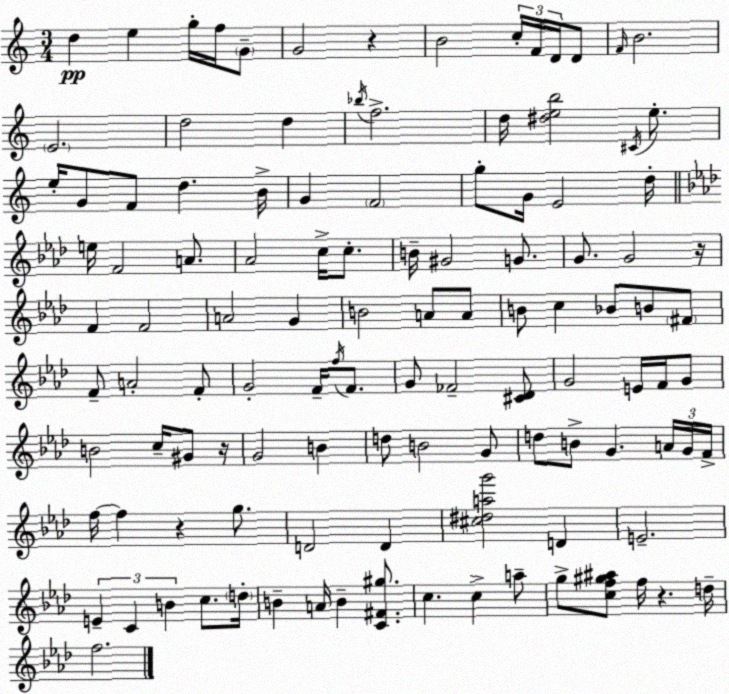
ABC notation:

X:1
T:
M:3/4
L:1/8
K:Am
!pp!d2 e2 .g/2 f/2 !tenuto!G | G4 z2 | B4 (3.c/2 F/2 D/2 D | {F/2} B6 |
E6 | d4 d2 | {/_b/2} !accent!f6 | d/2 [^deb]4 {/^C/2} .e3/2 |
.e/2 G F d3 !accent!B/2 | G2 F4 | .g G/2 E4 .d/2 ||
K:Ab
=e/2 F4 =A3/2 | A4 !accent!c/2 .c3/2 | !tenuto!=B/2 ^G4 =G3/2 | G3/2 G4 z/2 |
F2 F4 | =A4 G2 | =B4 =A =A | =B c2 _B =B ^F |
!tenuto!F .=A4 .F | .G4 !tenuto!F/2 {/f/2} F3/2 | G !tenuto!_F4 [^CD] | G4 =E/2 F/2 G |
=B4 !tenuto!c/2 ^G z/2 | G4 =B2 | =d =B4 G | =d !accent!=B G3 (3=A/2 G/2 !accent!F/2 |
f/2- f2 z2 g3/2 | =D4 =D2 | [^c^d=ag']4 =D2 | !tenuto!=E6 |
(3!tenuto!=E2 C2 =B2 c3/2 .=d/2 | !tenuto!=B2 =A/2 !tenuto!=B2 [C^F^g]3/2 | c3 !accent!c2 !tenuto!=a | !accent!g [cf^g^a] f/2 z3 !tenuto!=d/2 |
f6 |]